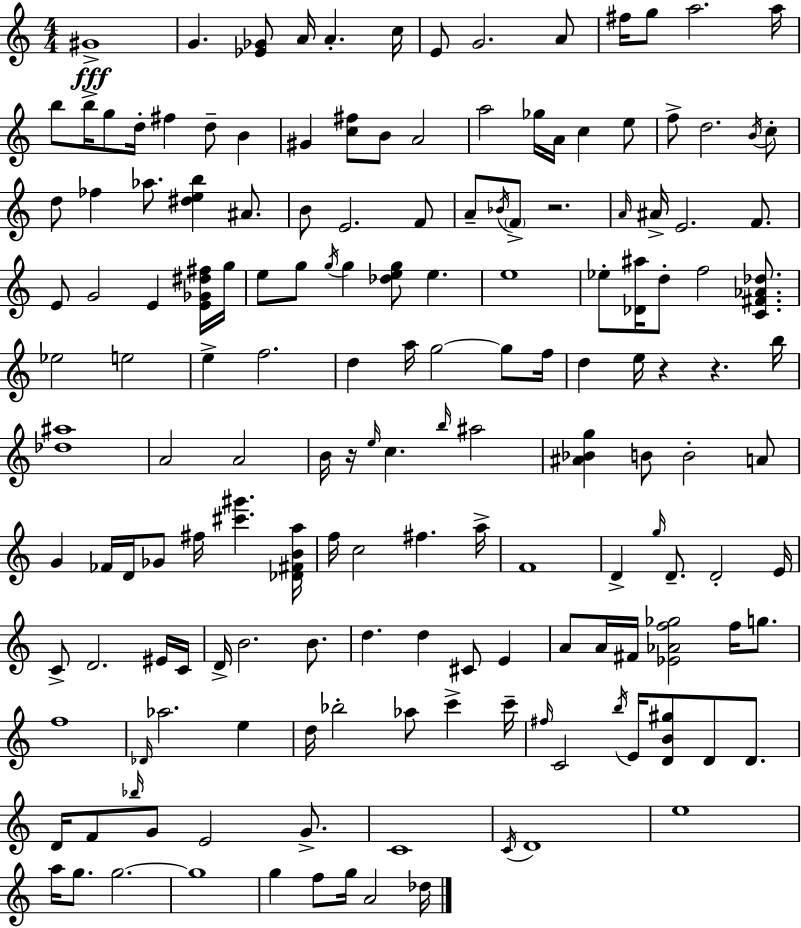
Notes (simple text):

G#4/w G4/q. [Eb4,Gb4]/e A4/s A4/q. C5/s E4/e G4/h. A4/e F#5/s G5/e A5/h. A5/s B5/e B5/s G5/e D5/s F#5/q D5/e B4/q G#4/q [C5,F#5]/e B4/e A4/h A5/h Gb5/s A4/s C5/q E5/e F5/e D5/h. {B4/s} C5/e D5/e Fb5/q Ab5/e. [D#5,E5,B5]/q A#4/e. B4/e E4/h. F4/e A4/e {Bb4/s} F4/e R/h. {A4/s} A#4/s E4/h. F4/e. E4/e G4/h E4/q [E4,Gb4,D#5,F#5]/s G5/s E5/e G5/e {G5/s} G5/q [Db5,E5,G5]/e E5/q. E5/w Eb5/e [Db4,A#5]/s D5/e F5/h [C4,F#4,Ab4,Db5]/e. Eb5/h E5/h E5/q F5/h. D5/q A5/s G5/h G5/e F5/s D5/q E5/s R/q R/q. B5/s [Db5,A#5]/w A4/h A4/h B4/s R/s {E5/s} C5/q. {B5/s} A#5/h [A#4,Bb4,G5]/q B4/e B4/h A4/e G4/q Fb4/s D4/s Gb4/e F#5/s [C#6,G#6]/q. [Db4,F#4,B4,A5]/s F5/s C5/h F#5/q. A5/s F4/w D4/q {G5/s} D4/e. D4/h E4/s C4/e D4/h. E#4/s C4/s D4/s B4/h. B4/e. D5/q. D5/q C#4/e E4/q A4/e A4/s F#4/s [Eb4,Ab4,F5,Gb5]/h F5/s G5/e. F5/w {Db4/s} Ab5/h. E5/q D5/s Bb5/h Ab5/e C6/q C6/s {F#5/s} C4/h {B5/s} E4/s [D4,B4,G#5]/e D4/e D4/e. D4/s F4/e {Bb5/s} G4/e E4/h G4/e. C4/w {C4/s} D4/w E5/w A5/s G5/e. G5/h. G5/w G5/q F5/e G5/s A4/h Db5/s